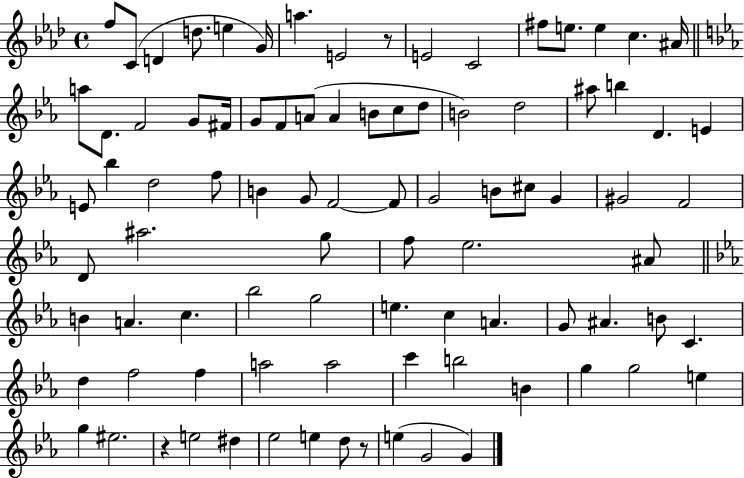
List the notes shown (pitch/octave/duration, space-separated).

F5/e C4/e D4/q D5/e. E5/q G4/s A5/q. E4/h R/e E4/h C4/h F#5/e E5/e. E5/q C5/q. A#4/s A5/e D4/e. F4/h G4/e F#4/s G4/e F4/e A4/e A4/q B4/e C5/e D5/e B4/h D5/h A#5/e B5/q D4/q. E4/q E4/e Bb5/q D5/h F5/e B4/q G4/e F4/h F4/e G4/h B4/e C#5/e G4/q G#4/h F4/h D4/e A#5/h. G5/e F5/e Eb5/h. A#4/e B4/q A4/q. C5/q. Bb5/h G5/h E5/q. C5/q A4/q. G4/e A#4/q. B4/e C4/q. D5/q F5/h F5/q A5/h A5/h C6/q B5/h B4/q G5/q G5/h E5/q G5/q E#5/h. R/q E5/h D#5/q Eb5/h E5/q D5/e R/e E5/q G4/h G4/q